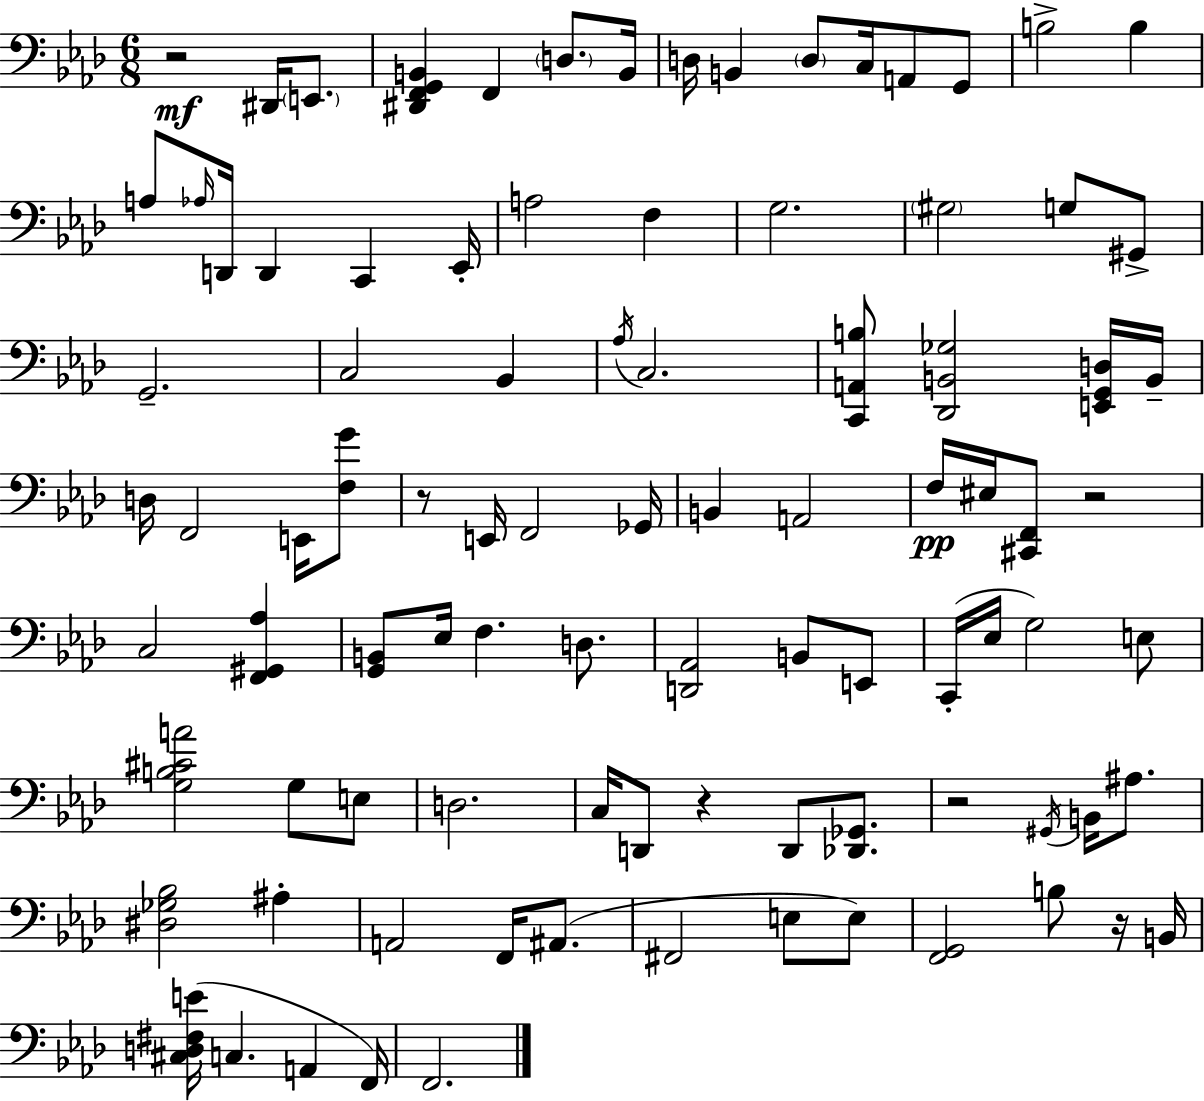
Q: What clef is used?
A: bass